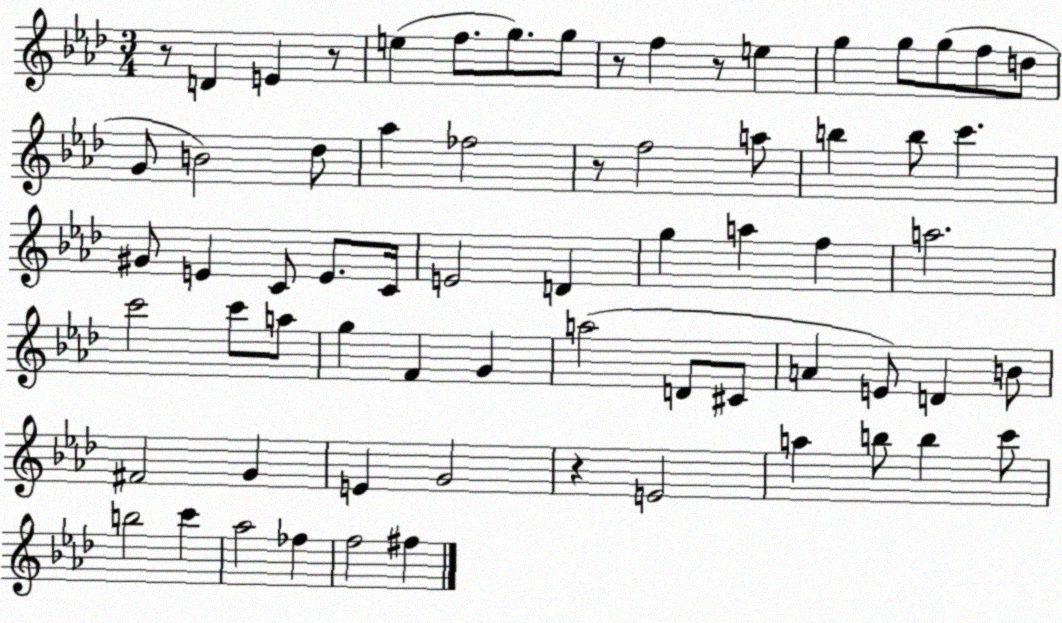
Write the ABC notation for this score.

X:1
T:
M:3/4
L:1/8
K:Ab
z =D2 =E2 z | (=e2 f3/2 g3/2) g | z f2 z =e2 | g2 g (g f =d |
G =B4) d | a2 _f4 | z f4 =a | =b2 =b c'3 |
^G =E2 C =E3/2 C/2 | =E4 =D2 | g2 =a2 f2 | =a6 |
c'4 c' =a | g2 F2 G2 | (=a4 =D ^C | =A2 =E) =D2 =B |
^F4 G2 | =E2 G4 | z2 =E4 | =a2 =b =b2 c' |
=b4 c'2 | a4 _f2 | f4 ^f2 |]